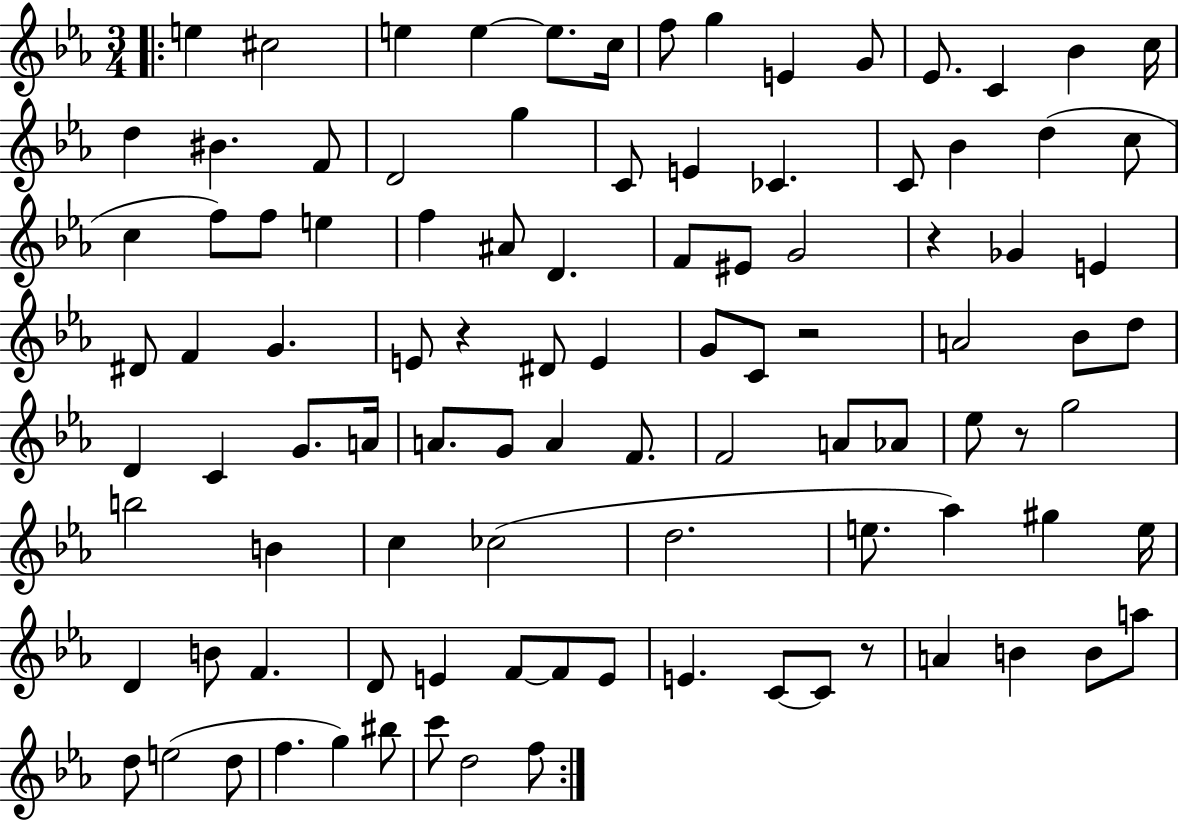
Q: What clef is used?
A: treble